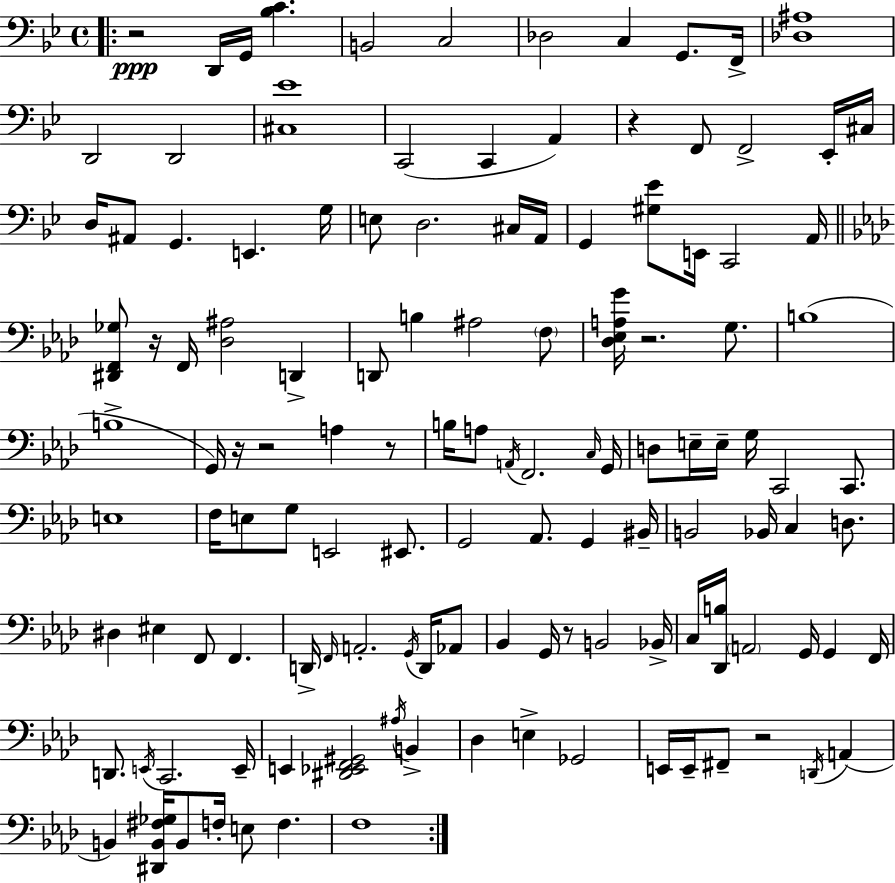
X:1
T:
M:C
L:1/8
K:Gm clef=bass
|: !ppp!z4 D,,/2 G,,/2 [B,C]3 | =B,,4 C,4 | _D,4 C,2 G,,3/2 !accent!F,,/2 | [_D,^A,]8 |
D,,4 D,,4 | [^C,E]8 | (C,,4 C,,2 A,,2) | z2 F,, !accent!F,,4 .E,,/2 ^C,/2 |
D,/2 ^A,, G,,3 =E,,3 G,/2 | =E, D,6 ^C,/2 A,,/2 | G,,2 [^G,E] =E,,/2 C,,4 A,,/2 ||
K:Ab clef=bass
[^D,,F,,_G,] z/2 F,,/2 [_D,^A,]4 !accent!=D,,2 | =D,, =B,2 ^A,4 F, | [D,E,=A,G]/2 z6 G,3/2 | (=B,8 |
!accent!=B,8 | G,,/2) z/2 z4 =A,2 z | =B,/2 =A, {/=A,,/2} F,,6 {C,/2} G,,/2 | =D, !tenuto!=E,/2 !tenuto!=E,/2 G,/2 C,,4 C,,3/2 |
=E,8 | F,/2 =E, G, =E,,4 ^E,,3/2 | G,,4 A,,3/2 G,,2 !tenuto!^B,,/2 | =B,,4 _B,,/2 C,2 =D,3/2 |
^D,2 ^E,2 F,, F,,3 | !accent!=D,,/2 {F,,/2} .=A,,6 {/G,,/2} =D,,/2 _A,, | B,,2 G,,/2 z =B,,4 !accent!_B,,/2 | C,/2 [D,,=B,]/2 =A,,4 G,,/2 G,,2 F,,/2 |
=D,,3/2 {/=E,,/2} C,,6 !tenuto!=E,,/2 | =E,,2 [^D,,_E,,F,,^G,,]4 {/^A,/2} !accent!=B,,2 | D,2 !accent!=E,2 _G,,4 | =E,,/2 !tenuto!=E,,/2 !tenuto!^F,, z4 {/=D,,/2} (=A,,2 |
=B,,2) [^D,,=B,,^F,_G,]/2 =B,, .=F,/2 =E, =F,3 | F,8 :|